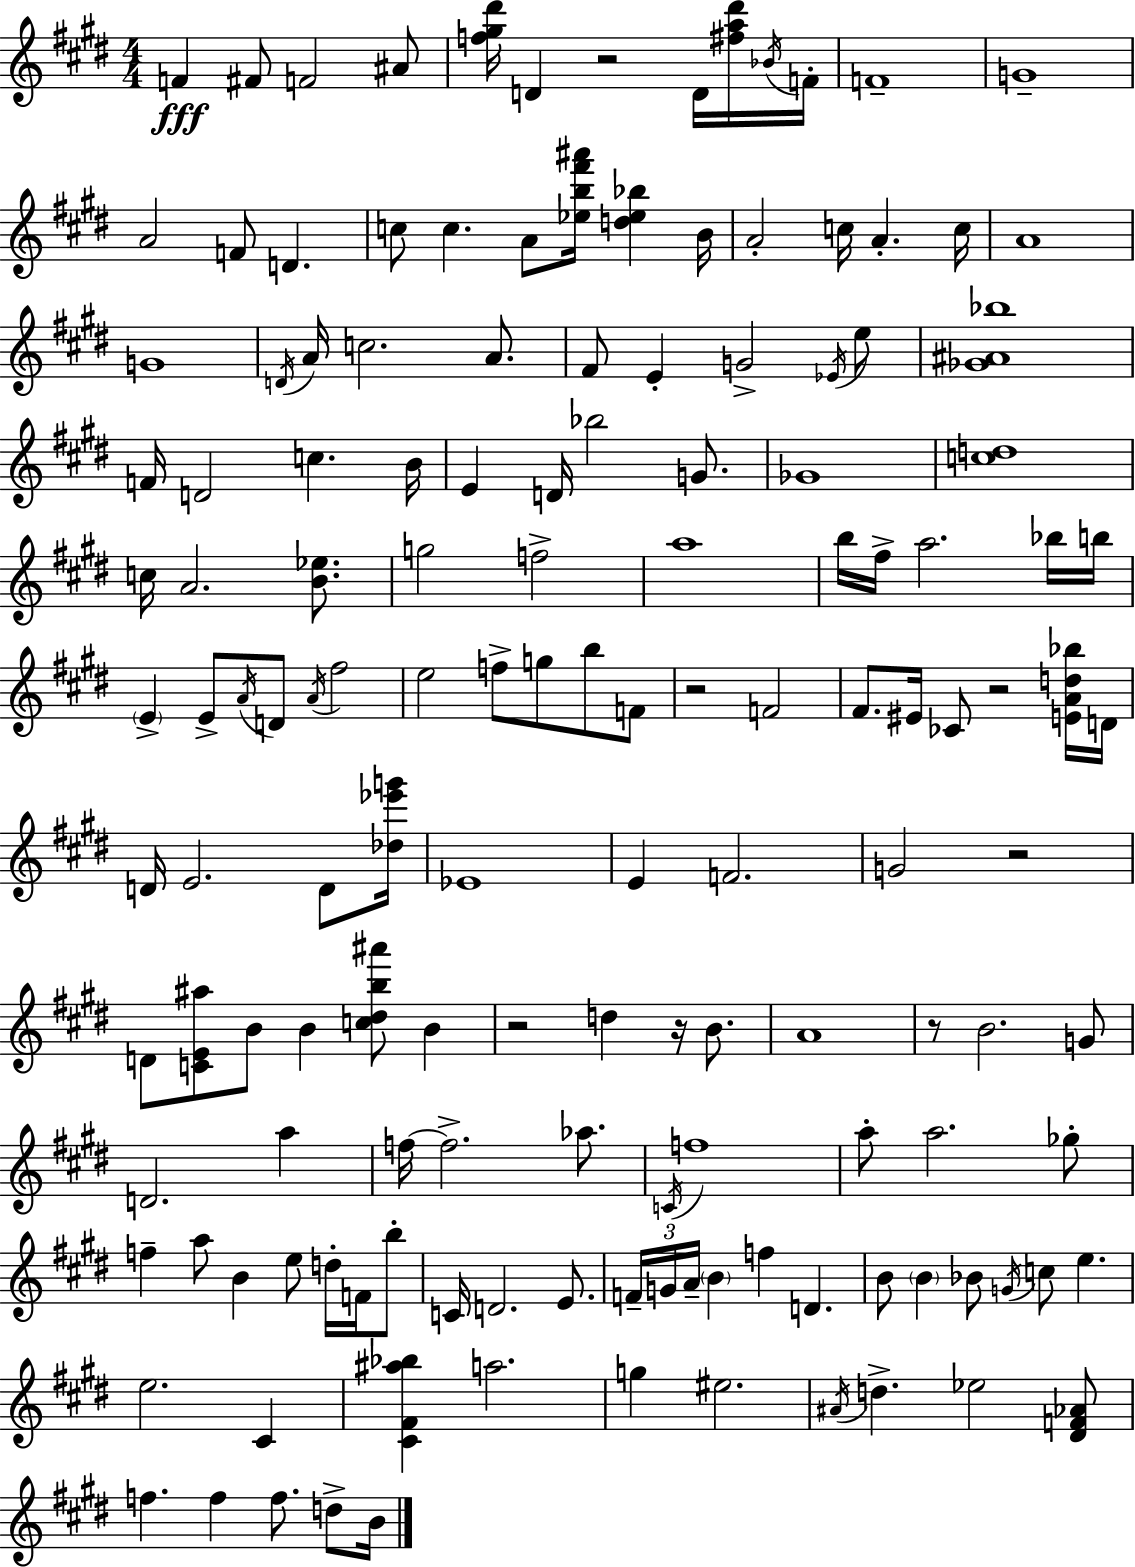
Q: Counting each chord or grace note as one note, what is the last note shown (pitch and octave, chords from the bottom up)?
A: B4